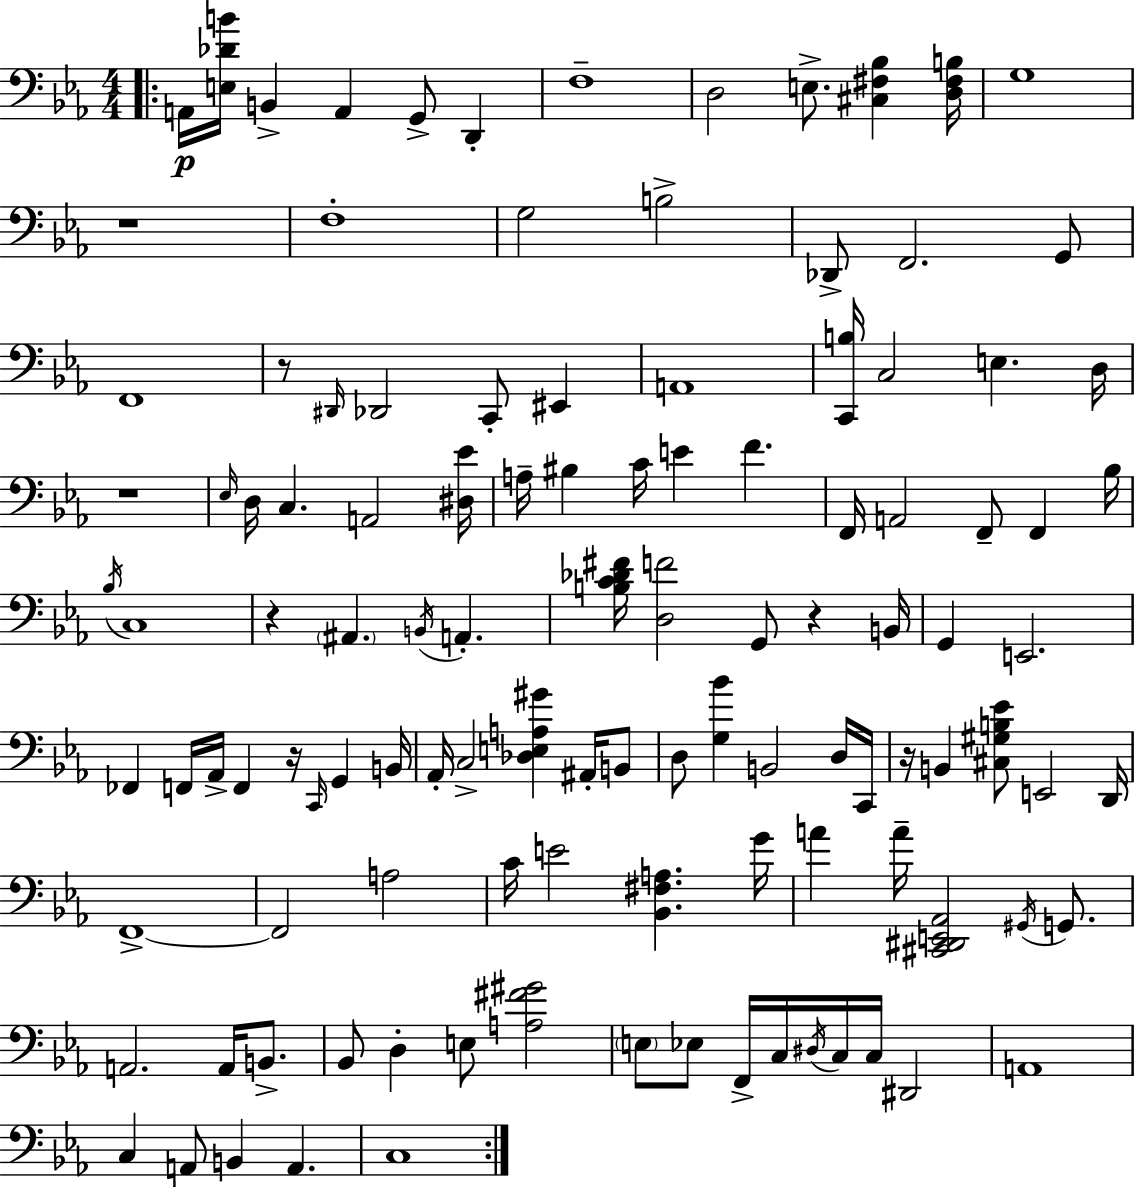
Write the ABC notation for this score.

X:1
T:
M:4/4
L:1/8
K:Eb clef=bass
|: !p!=A,,/2 [=E,_D=B]/2 !accent!=B,,2 =A,,2 !accent!G,, .=D,,2 | !tenuto!F,8 | D,4 !accent!=E,3/2 [^C,^F,B,]2 [D,^F,=B,]/2 | G,8 |
z8 | .F,8 | G,4 !accent!=B,4 | !accent!_D,, F,,6 G,, |
F,,8 | z {^D,,/2} _D,,4 .C,, ^E,,2 | =A,,8 | [C,,=B,]/2 C,4 =E,3 D,/2 |
z8 | {E,/2} D,/2 C,3 =A,,4 [^D,E]/2 | !tenuto!=A,/2 ^B,2 C/2 =E2 F3 | F,,/2 =A,,4 !tenuto!F,, F,,2 B,/2 |
{/B,/2} C,8 | z2 ^A,,3 {/=B,,/2} .=A,,3 | [=B,C_D^F]/2 [=D,=F]4 G,, z2 =B,,/2 | G,,2 =E,,6 |
_F,,2 =F,,/2 !accent!A,,/2 =F,,2 z/2 {C,,/2} G,,2 =B,,/2 | .A,,/2 !accent!C,4 [_D,=E,=A,^G]2 .^A,,/2 =B,, | D, [G,B]2 =B,,4 D,/2 C,,/2 | z/2 =B,,2 [^C,^G,=B,E] =E,,4 D,,/2 |
!accent!F,,8- | F,,4 =A,4 | C/2 =E4 [B,,^F,=A,]3 G/2 | =A2 !tenuto!=A/2 [^C,,^D,,=E,,_A,,]4 {/^G,,/2} =G,,3/2 |
=A,,6 =A,,/2 !accent!=B,,3/2 | B,, .D,2 =E, [=A,^F^G]4 | =E, _E, !accent!F,,/2 C,/2 {/^D,/2} C,/2 C,/2 ^D,,4 | =A,,8 |
C,2 =A,, =B,,2 =A,,3 | C,8 :|